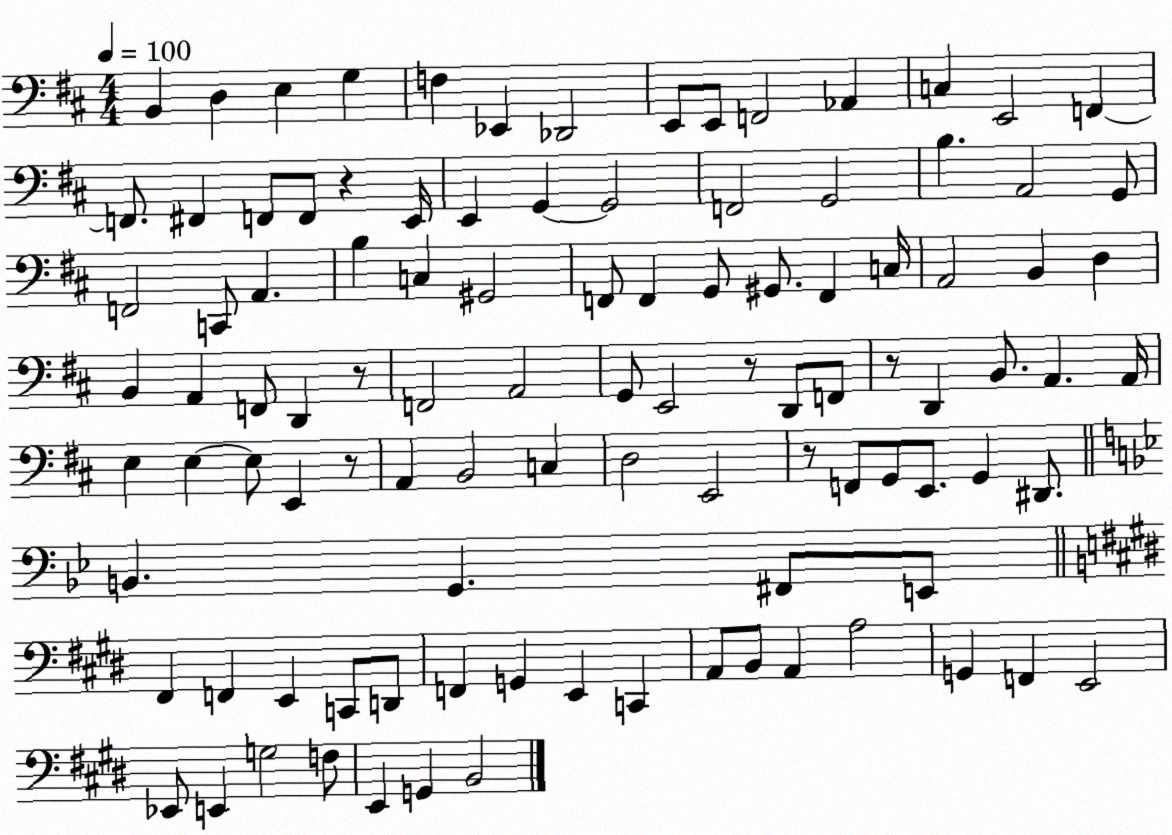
X:1
T:
M:4/4
L:1/8
Q:1/4=100
K:D clef=bass
B,,2 D,2 E,2 G,2 | =F,2 _E,,2 _D,,4 | E,, E,, =F,,4 _A,,2 | =C,2 E,,4 =F,,2- |
=F,,3/2 ^F,,2 =F,, =F,, z2 E,,/2 | E,,2 G,,2- G,,4 | =F,,4 G,,4 | B,3 A,,4 G,, |
=F,,4 =C,, A,,3 | B,2 =C,2 ^G,,4 | =F,, =F,,2 G,, ^G,,3/2 =F,,2 =C,/2 | A,,4 B,,2 D,2 |
B,,2 A,,2 =F,, D,,2 z | =F,,4 A,,4 | G,, E,,4 z D,, =F,, | z D,,2 B,,3/2 A,,3 A,,/2 |
E,2 E,2- E, E,,2 z | A,,2 B,,4 =C,2 | D,4 E,,4 | z =F,, G,, E,,3/2 G,,2 ^D,,3/2 ||
K:Bb clef=bass
=B,,3 G,,3 ^F,, =E,, ||
K:E clef=bass
F,,2 =F,,2 E,,2 =C,, =D,, | =F,,2 =G,,2 E,,2 =C,,2 | A,, B,, A,,2 A,4 | =G,,2 =F,,2 E,,4 |
_E,, =E,,2 =G,4 =F, | E,,2 =G,,2 B,,4 |]